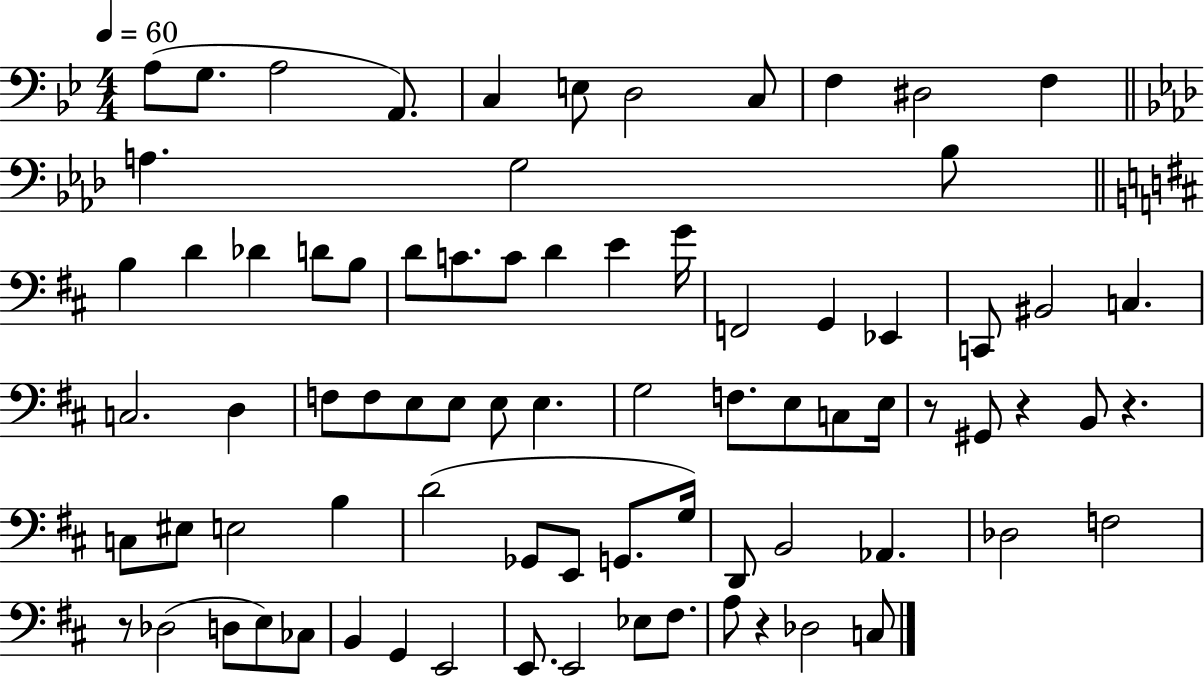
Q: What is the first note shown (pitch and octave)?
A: A3